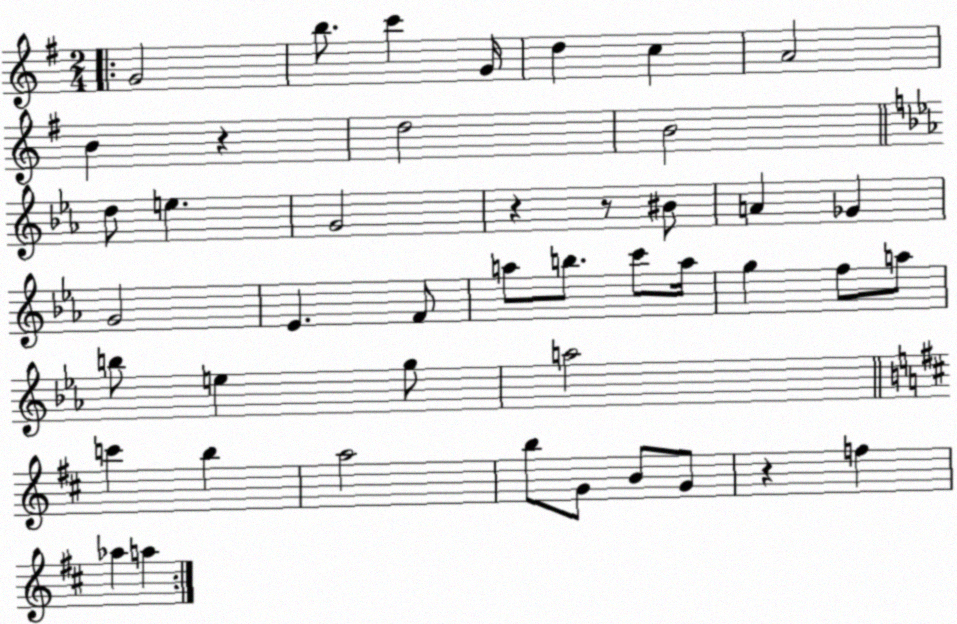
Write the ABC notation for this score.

X:1
T:
M:2/4
L:1/8
K:G
|: G4 | b3/2 c'2 G/2 | d2 c2 | A4 |
B2 z2 | d4 | B4 ||
K:Cm
d =e3 | G4 | z2 z ^B | =A2 _G2 |
G4 | E3 F | =a =b3/2 c' =a/2 | g2 f =a |
=b =e2 g | =a4 ||
K:D
=c'2 b2 | a4 | b G B G | z2 =f2 |
_a2 =a2 :|